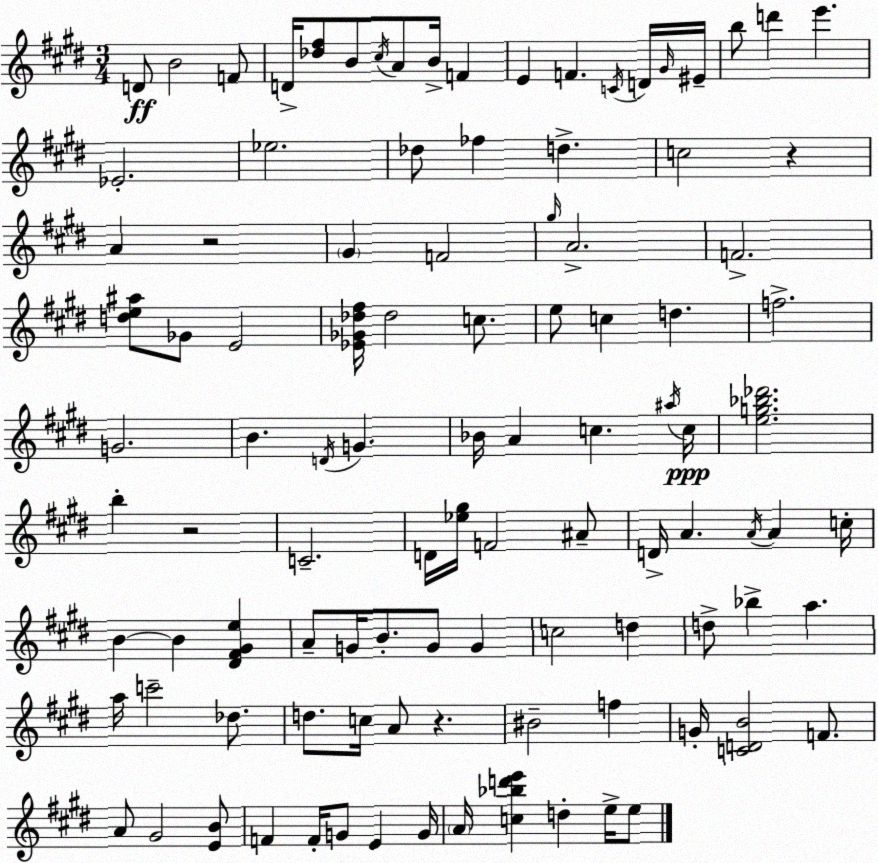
X:1
T:
M:3/4
L:1/8
K:E
!ff!=D B4 =F | !accent!=D/2 [_df] B {/c/2} A !accent!B/2 =F2 | E2 =F3 {/=C/2} =D/2 {G/2} !tenuto!^E/2 | b =d'2 e'3 |
._E6 | _e6 | _d _f2 !accent!=d3 | =c4 z2 |
A2 z4 | G2 =F4 | {g/2} !accent!A6 | !accent!=F6 |
[=de^a] _G E4 | [_E_G_df]/2 _d4 =c3/2 | e =c2 =d3 | !accent!=f6 |
=G6 | B3 {/=D/2} =G3 | _B/2 A2 =c3 {/^a/2} !ppp!=c/2 | [e=g_b_d']6 |
.b2 z4 | !tenuto!=C6 | =D/2 [_eg]/2 =F4 !tenuto!^A | !accent!=D/2 A3 {/A/2} A2 .=c/2 |
B2- B2 [DFGe]2 | !tenuto!A =G/2 .B3/2 =G =G2 | =c4 =d2 | !accent!=d !accent!_b2 a3 |
a/2 !tenuto!=c'4 _d3/2 | =d3/2 =c/2 A z3 | !tenuto!^B4 =f2 | .=G/2 [=C=DB]4 =F3/2 |
A G4 [EB] | =F2 .=F/2 =G E2 =G/2 | A/2 [=c_b=d'e']2 .=d2 !accent!e/2 e |]